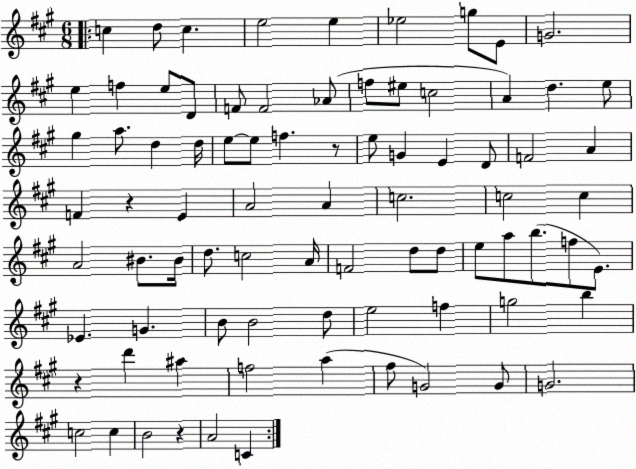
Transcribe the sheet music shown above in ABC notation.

X:1
T:
M:6/8
L:1/8
K:A
|: =c2 d =c3 | e4 e2 | _e4 =g =E | =G6 |
e2 =f2 e D | =F =F4 (_A | =f ^e =c4 | A2) d3 e |
g2 a3/2 d2 d/2 | e- e =f3 z | e =G2 E2 D | =F4 A2 |
=F2 z2 E2 | A4 A2 | =c6 | =c4 =c2 |
A4 ^B3/2 ^B/2 | d3/2 =c4 A/2 | =F4 d d | e a (b3/2 =f E3/2) |
_E3 =G3 | B B4 d | e4 =f2 | =g4 b2 |
z2 d'2 ^a2 | =f4 (a2 | f =G4) =G | =G6 |
=c4 =c2 | B4 z2 | A4 =C2 :|